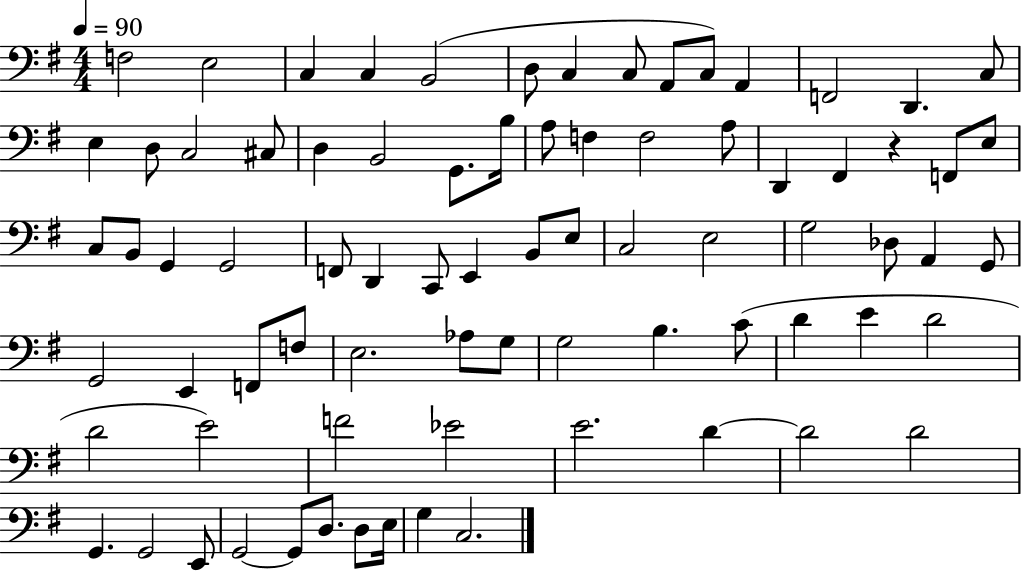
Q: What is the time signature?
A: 4/4